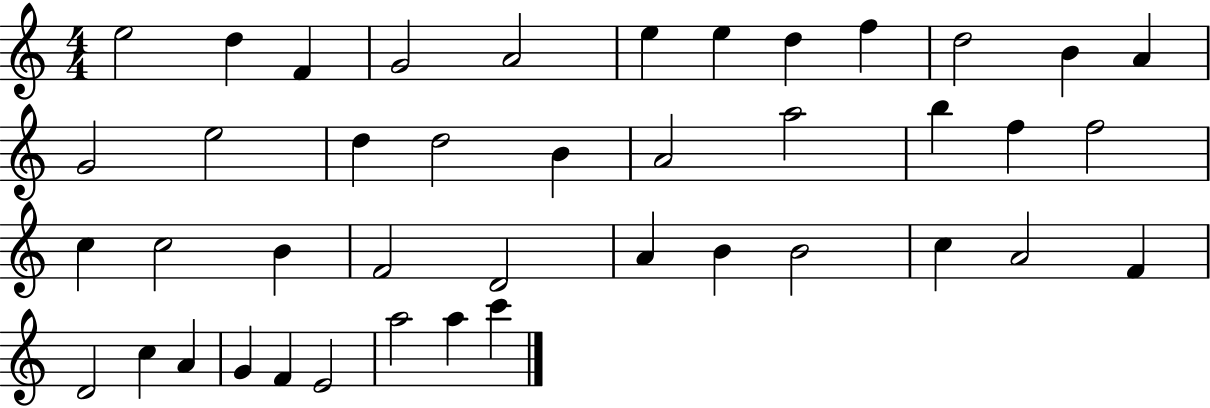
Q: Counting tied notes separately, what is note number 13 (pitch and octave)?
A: G4